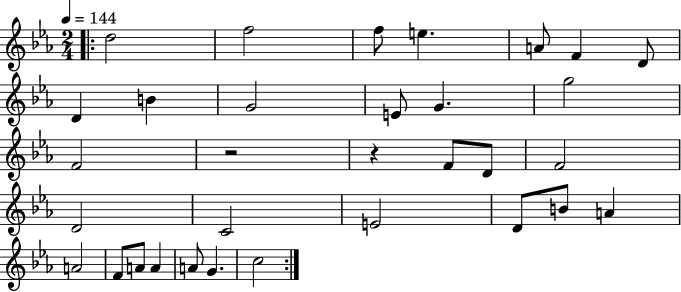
X:1
T:
M:2/4
L:1/8
Q:1/4=144
K:Eb
|: d4 | f4 | f =e3 | =A F2 D |
D2 =B2 | G4 | =E G3 | g4 |
F4 | z4 | z2 F D | F4 |
D4 | C4 | =E4 | D =B =A2 |
=A4 | F =A =A2 | =A G3 | c4 :|